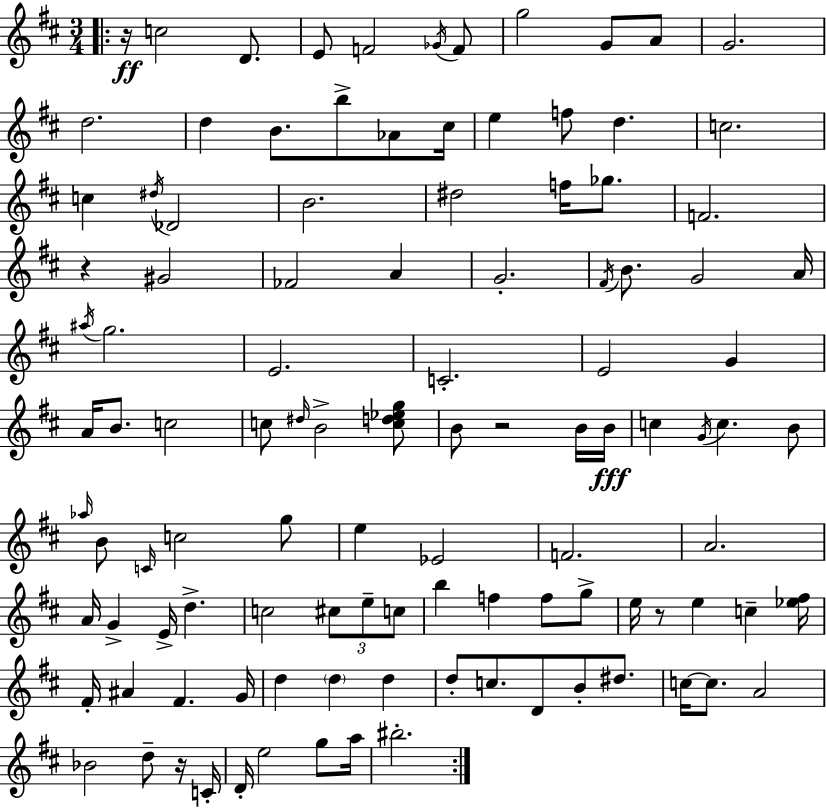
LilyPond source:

{
  \clef treble
  \numericTimeSignature
  \time 3/4
  \key d \major
  \repeat volta 2 { \bar ".|:" r16\ff c''2 d'8. | e'8 f'2 \acciaccatura { ges'16 } f'8 | g''2 g'8 a'8 | g'2. | \break d''2. | d''4 b'8. b''8-> aes'8 cis''16 | e''4 f''8 d''4. | c''2. | \break c''4 \acciaccatura { dis''16 } des'2 | b'2. | dis''2 f''16 ges''8. | f'2. | \break r4 gis'2 | fes'2 a'4 | g'2.-. | \acciaccatura { fis'16 } b'8. g'2 a'16 | \break \acciaccatura { ais''16 } g''2. | e'2. | c'2.-. | e'2 g'4 | \break a'16 b'8. c''2 | c''8 \grace { dis''16 } b'2-> <c'' d'' ees'' g''>8 | b'8 r2 b'16 b'16\fff | c''4 \acciaccatura { g'16 } c''4. b'8 | \break \grace { aes''16 } b'8 \grace { c'16 } c''2 g''8 | e''4 ees'2 | f'2. | a'2. | \break a'16 g'4-> e'16-> d''4.-> | c''2 \tuplet 3/2 { cis''8 e''8-- c''8 } | b''4 f''4 f''8 g''8-> | e''16 r8 e''4 c''4-- <ees'' fis''>16 | \break fis'16-. ais'4 fis'4. g'16 | d''4 \parenthesize d''4 d''4 | d''8-. c''8. d'8 b'8-. dis''8. | c''16~ c''8. a'2 | \break bes'2 d''8-- r16 c'16-. | d'16-. e''2 g''8 a''16 | bis''2.-. | }
}